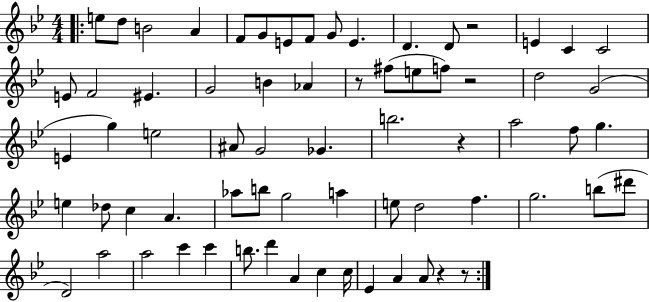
{
  \clef treble
  \numericTimeSignature
  \time 4/4
  \key bes \major
  \repeat volta 2 { \bar ".|:" e''8 d''8 b'2 a'4 | f'8 g'8 e'8 f'8 g'8 e'4. | d'4. d'8 r2 | e'4 c'4 c'2 | \break e'8 f'2 eis'4. | g'2 b'4 aes'4 | r8 fis''8( e''8 f''8) r2 | d''2 g'2( | \break e'4 g''4) e''2 | ais'8 g'2 ges'4. | b''2. r4 | a''2 f''8 g''4. | \break e''4 des''8 c''4 a'4. | aes''8 b''8 g''2 a''4 | e''8 d''2 f''4. | g''2. b''8( dis'''8 | \break d'2) a''2 | a''2 c'''4 c'''4 | b''8. d'''4 a'4 c''4 c''16 | ees'4 a'4 a'8 r4 r8 | \break }
}